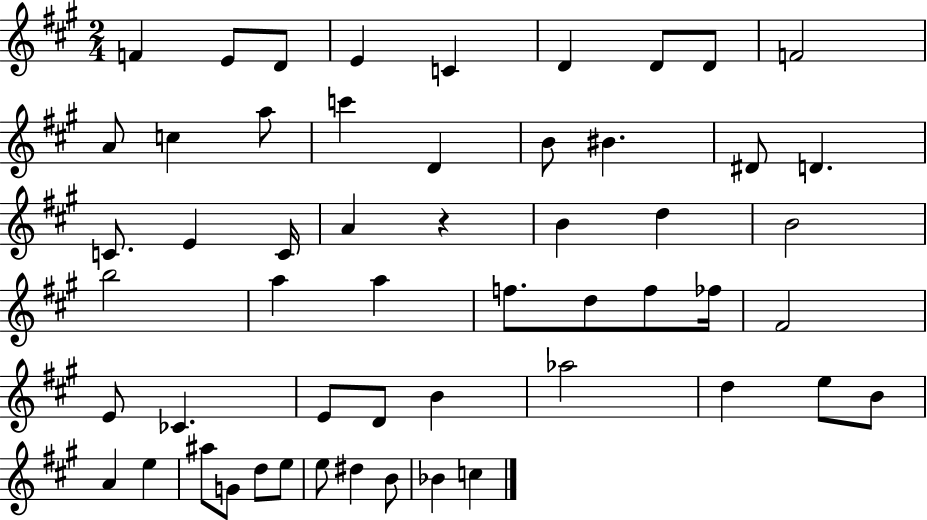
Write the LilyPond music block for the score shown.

{
  \clef treble
  \numericTimeSignature
  \time 2/4
  \key a \major
  f'4 e'8 d'8 | e'4 c'4 | d'4 d'8 d'8 | f'2 | \break a'8 c''4 a''8 | c'''4 d'4 | b'8 bis'4. | dis'8 d'4. | \break c'8. e'4 c'16 | a'4 r4 | b'4 d''4 | b'2 | \break b''2 | a''4 a''4 | f''8. d''8 f''8 fes''16 | fis'2 | \break e'8 ces'4. | e'8 d'8 b'4 | aes''2 | d''4 e''8 b'8 | \break a'4 e''4 | ais''8 g'8 d''8 e''8 | e''8 dis''4 b'8 | bes'4 c''4 | \break \bar "|."
}